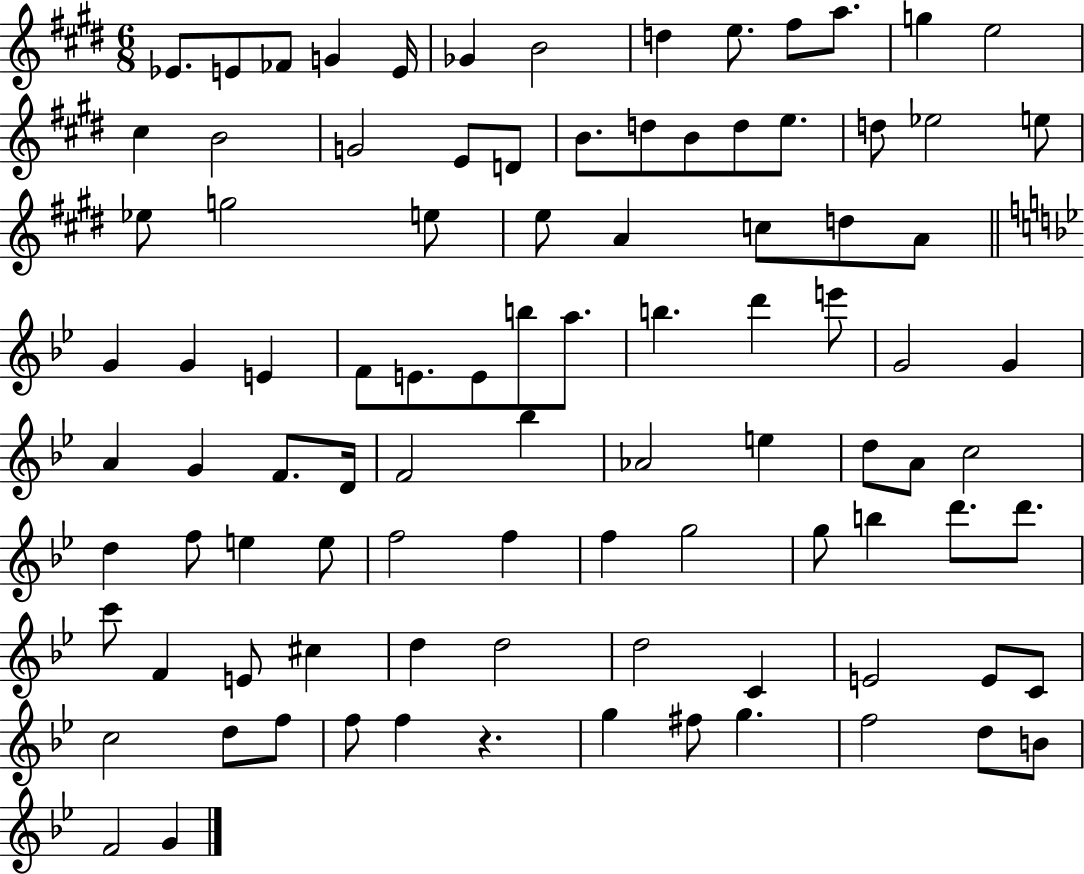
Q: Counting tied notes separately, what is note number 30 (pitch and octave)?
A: E5